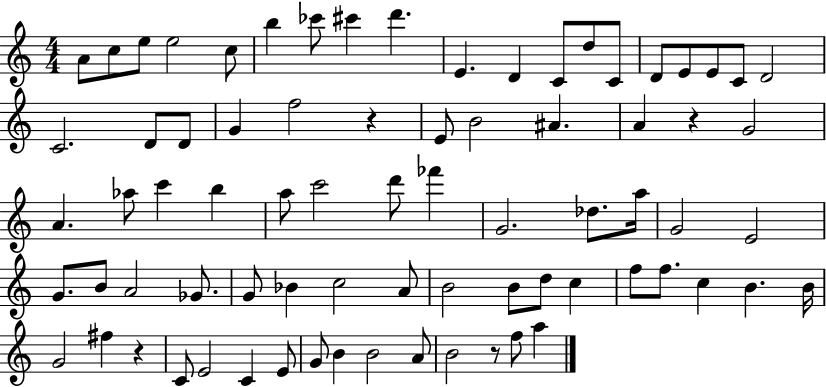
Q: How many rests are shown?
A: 4